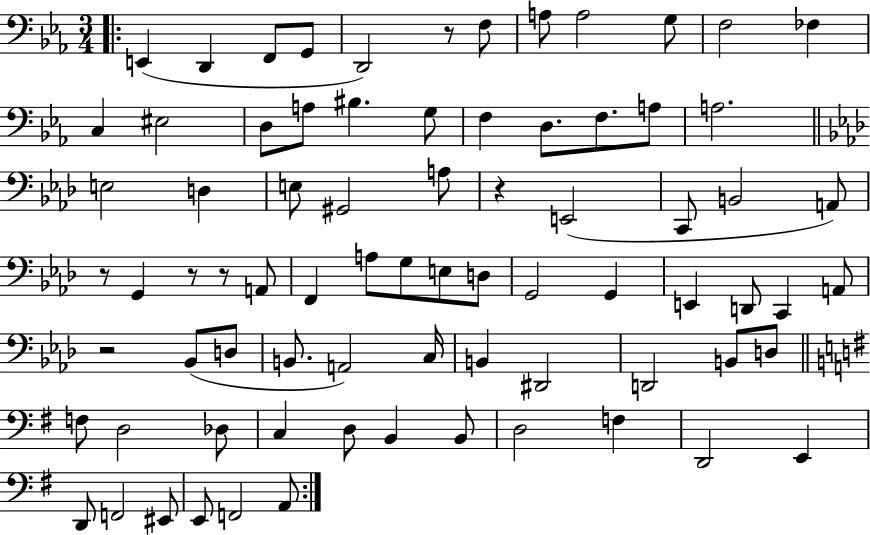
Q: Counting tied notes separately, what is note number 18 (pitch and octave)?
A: F3